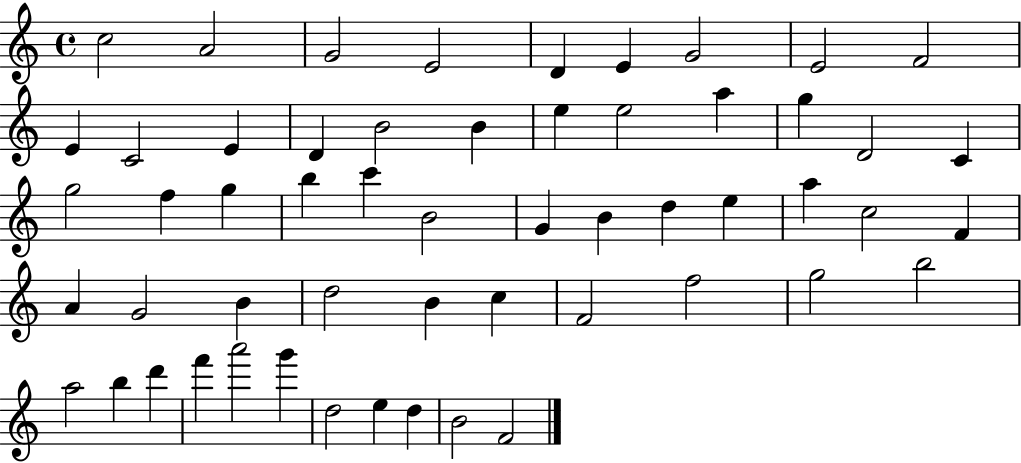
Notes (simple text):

C5/h A4/h G4/h E4/h D4/q E4/q G4/h E4/h F4/h E4/q C4/h E4/q D4/q B4/h B4/q E5/q E5/h A5/q G5/q D4/h C4/q G5/h F5/q G5/q B5/q C6/q B4/h G4/q B4/q D5/q E5/q A5/q C5/h F4/q A4/q G4/h B4/q D5/h B4/q C5/q F4/h F5/h G5/h B5/h A5/h B5/q D6/q F6/q A6/h G6/q D5/h E5/q D5/q B4/h F4/h